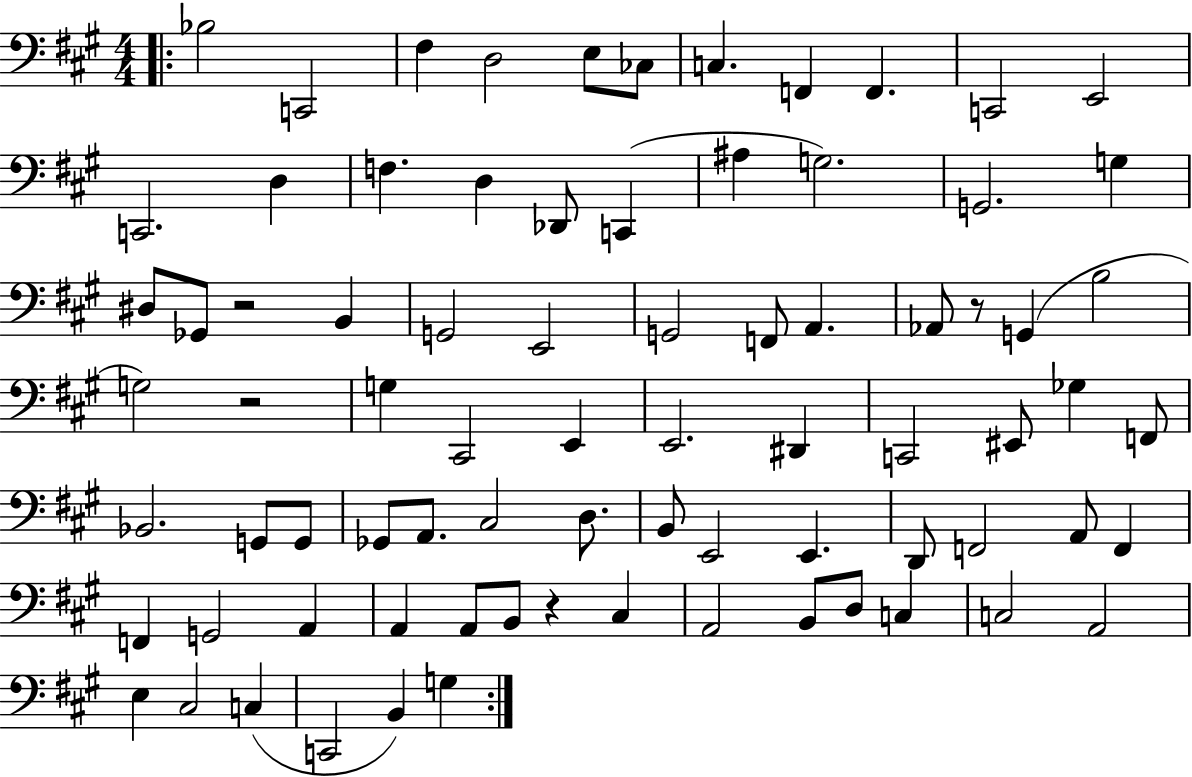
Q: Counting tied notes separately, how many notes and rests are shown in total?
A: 79